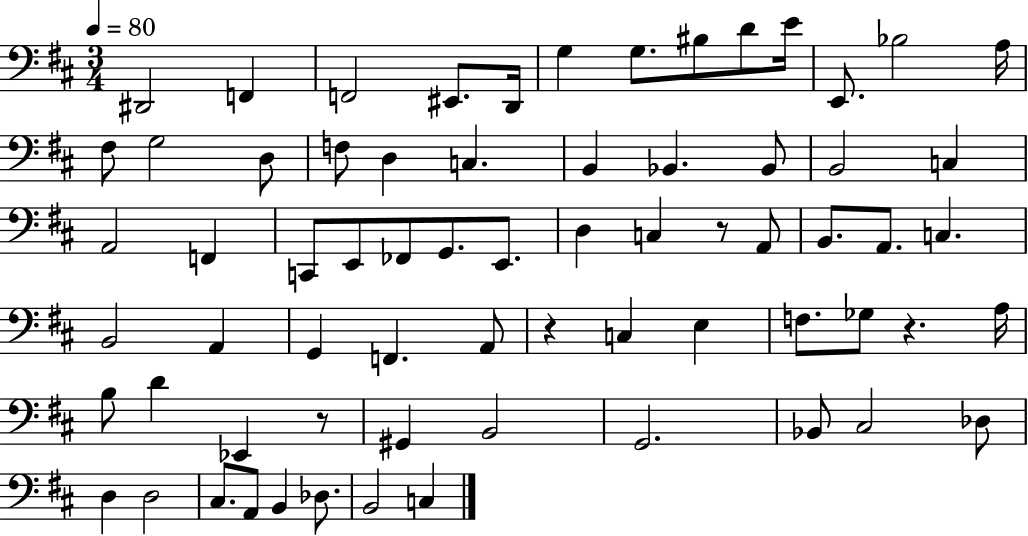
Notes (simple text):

D#2/h F2/q F2/h E#2/e. D2/s G3/q G3/e. B#3/e D4/e E4/s E2/e. Bb3/h A3/s F#3/e G3/h D3/e F3/e D3/q C3/q. B2/q Bb2/q. Bb2/e B2/h C3/q A2/h F2/q C2/e E2/e Fb2/e G2/e. E2/e. D3/q C3/q R/e A2/e B2/e. A2/e. C3/q. B2/h A2/q G2/q F2/q. A2/e R/q C3/q E3/q F3/e. Gb3/e R/q. A3/s B3/e D4/q Eb2/q R/e G#2/q B2/h G2/h. Bb2/e C#3/h Db3/e D3/q D3/h C#3/e. A2/e B2/q Db3/e. B2/h C3/q